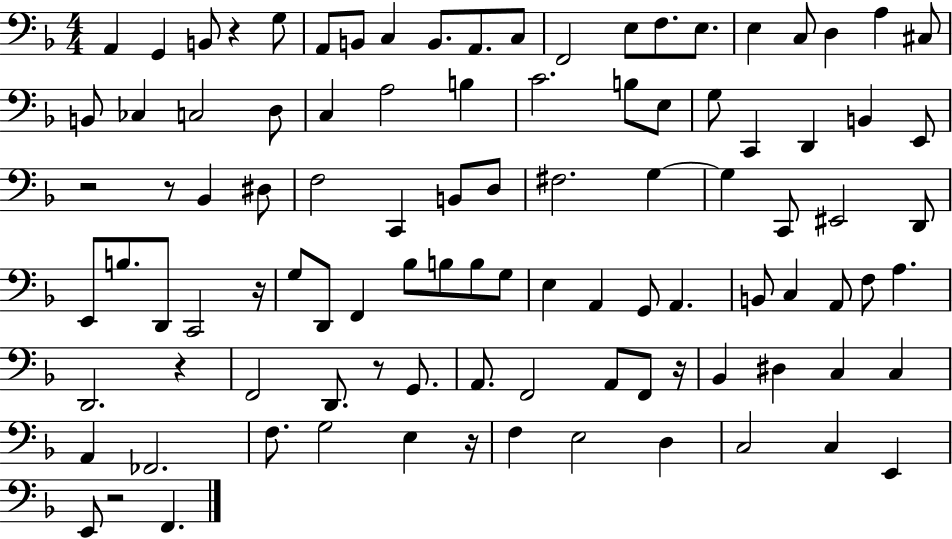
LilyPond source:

{
  \clef bass
  \numericTimeSignature
  \time 4/4
  \key f \major
  a,4 g,4 b,8 r4 g8 | a,8 b,8 c4 b,8. a,8. c8 | f,2 e8 f8. e8. | e4 c8 d4 a4 cis8 | \break b,8 ces4 c2 d8 | c4 a2 b4 | c'2. b8 e8 | g8 c,4 d,4 b,4 e,8 | \break r2 r8 bes,4 dis8 | f2 c,4 b,8 d8 | fis2. g4~ | g4 c,8 eis,2 d,8 | \break e,8 b8. d,8 c,2 r16 | g8 d,8 f,4 bes8 b8 b8 g8 | e4 a,4 g,8 a,4. | b,8 c4 a,8 f8 a4. | \break d,2. r4 | f,2 d,8. r8 g,8. | a,8. f,2 a,8 f,8 r16 | bes,4 dis4 c4 c4 | \break a,4 fes,2. | f8. g2 e4 r16 | f4 e2 d4 | c2 c4 e,4 | \break e,8 r2 f,4. | \bar "|."
}